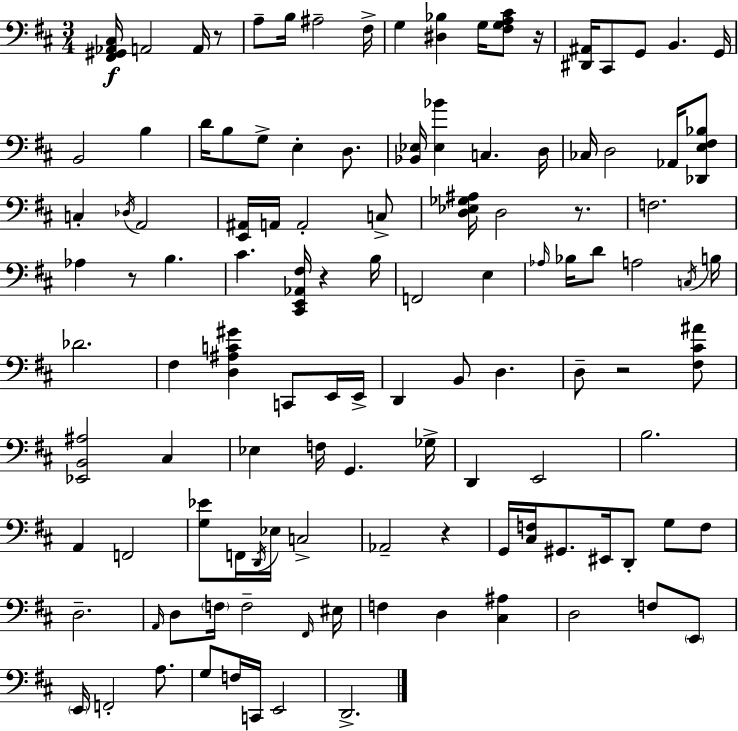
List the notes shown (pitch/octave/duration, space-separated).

[F#2,G#2,Ab2,C#3]/s A2/h A2/s R/e A3/e B3/s A#3/h F#3/s G3/q [D#3,Bb3]/q G3/s [F#3,G3,A3,C#4]/e R/s [D#2,A#2]/s C#2/e G2/e B2/q. G2/s B2/h B3/q D4/s B3/e G3/e E3/q D3/e. [Bb2,Eb3]/s [Eb3,Bb4]/q C3/q. D3/s Cb3/s D3/h Ab2/s [Db2,E3,F#3,Bb3]/e C3/q {Db3/s} A2/h [E2,A#2]/s A2/s A2/h C3/e [D3,Eb3,Gb3,A#3]/s D3/h R/e. F3/h. Ab3/q R/e B3/q. C#4/q. [C#2,E2,Ab2,F#3]/s R/q B3/s F2/h E3/q {Ab3/s} Bb3/s D4/e A3/h {C3/s} B3/s Db4/h. F#3/q [D3,A#3,C4,G#4]/q C2/e E2/s E2/s D2/q B2/e D3/q. D3/e R/h [F#3,C#4,A#4]/e [Eb2,B2,A#3]/h C#3/q Eb3/q F3/s G2/q. Gb3/s D2/q E2/h B3/h. A2/q F2/h [G3,Eb4]/e F2/s {D2/s} Eb3/s C3/h Ab2/h R/q G2/s [C#3,F3]/s G#2/e. E#2/s D2/e G3/e F3/e D3/h. {A2/s} D3/e F3/s F3/h {F#2/s} E#3/s F3/q D3/q [C#3,A#3]/q D3/h F3/e E2/e E2/s F2/h A3/e. G3/e F3/s C2/s E2/h D2/h.